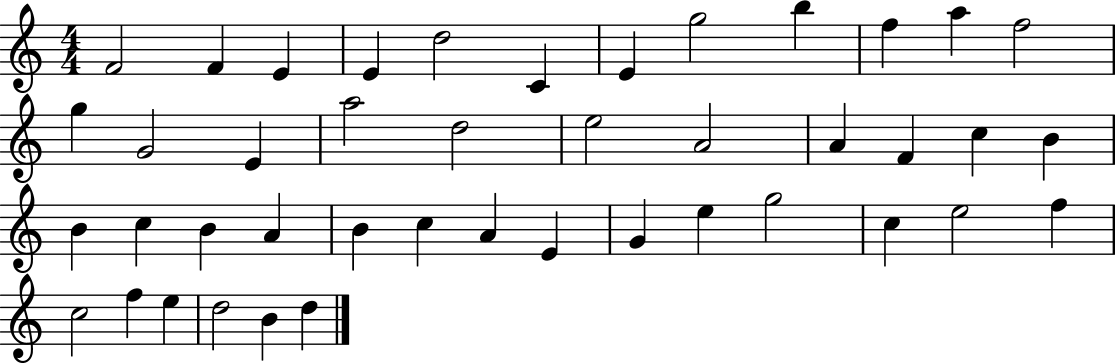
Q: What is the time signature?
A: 4/4